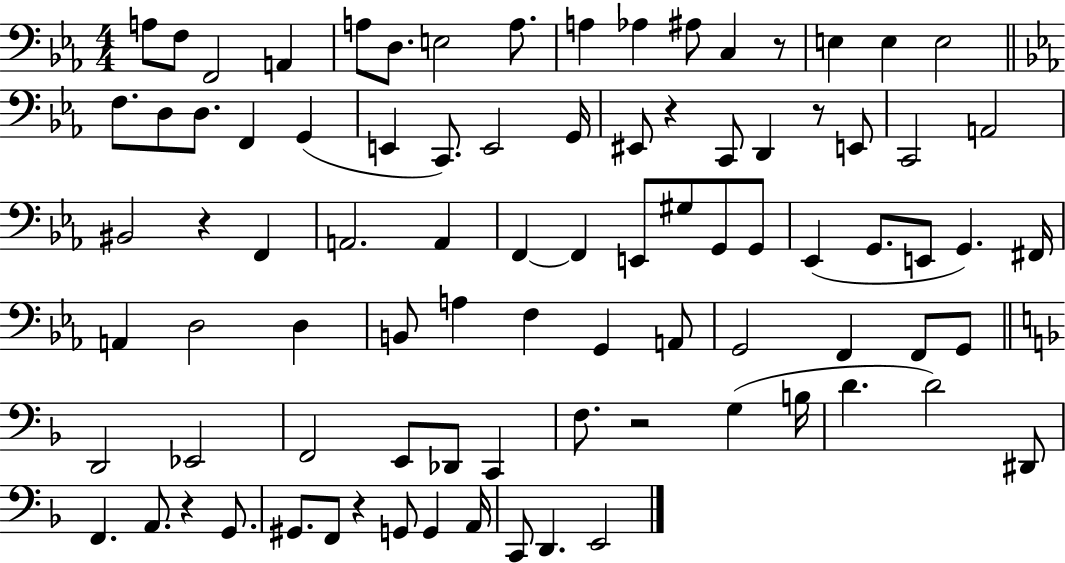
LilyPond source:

{
  \clef bass
  \numericTimeSignature
  \time 4/4
  \key ees \major
  a8 f8 f,2 a,4 | a8 d8. e2 a8. | a4 aes4 ais8 c4 r8 | e4 e4 e2 | \break \bar "||" \break \key c \minor f8. d8 d8. f,4 g,4( | e,4 c,8.) e,2 g,16 | eis,8 r4 c,8 d,4 r8 e,8 | c,2 a,2 | \break bis,2 r4 f,4 | a,2. a,4 | f,4~ f,4 e,8 gis8 g,8 g,8 | ees,4( g,8. e,8 g,4.) fis,16 | \break a,4 d2 d4 | b,8 a4 f4 g,4 a,8 | g,2 f,4 f,8 g,8 | \bar "||" \break \key d \minor d,2 ees,2 | f,2 e,8 des,8 c,4 | f8. r2 g4( b16 | d'4. d'2) dis,8 | \break f,4. a,8. r4 g,8. | gis,8. f,8 r4 g,8 g,4 a,16 | c,8 d,4. e,2 | \bar "|."
}